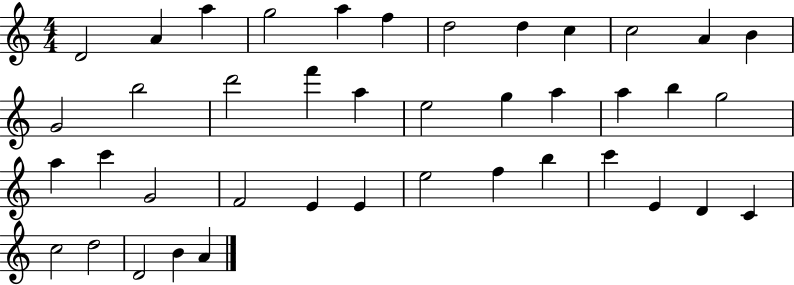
D4/h A4/q A5/q G5/h A5/q F5/q D5/h D5/q C5/q C5/h A4/q B4/q G4/h B5/h D6/h F6/q A5/q E5/h G5/q A5/q A5/q B5/q G5/h A5/q C6/q G4/h F4/h E4/q E4/q E5/h F5/q B5/q C6/q E4/q D4/q C4/q C5/h D5/h D4/h B4/q A4/q